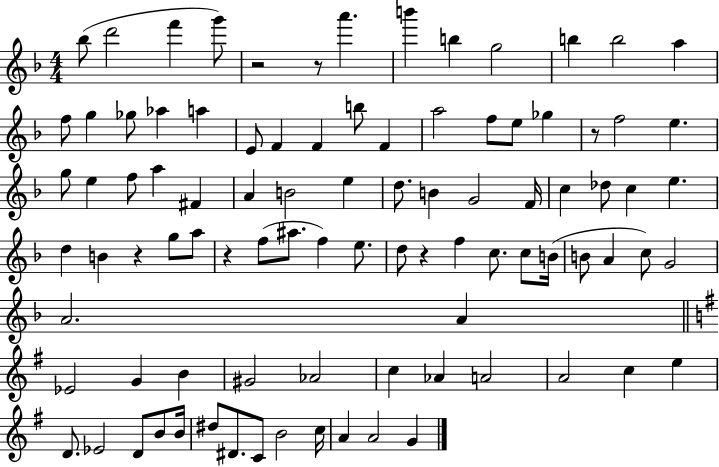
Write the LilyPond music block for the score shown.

{
  \clef treble
  \numericTimeSignature
  \time 4/4
  \key f \major
  bes''8( d'''2 f'''4 g'''8) | r2 r8 a'''4. | b'''4 b''4 g''2 | b''4 b''2 a''4 | \break f''8 g''4 ges''8 aes''4 a''4 | e'8 f'4 f'4 b''8 f'4 | a''2 f''8 e''8 ges''4 | r8 f''2 e''4. | \break g''8 e''4 f''8 a''4 fis'4 | a'4 b'2 e''4 | d''8. b'4 g'2 f'16 | c''4 des''8 c''4 e''4. | \break d''4 b'4 r4 g''8 a''8 | r4 f''8( ais''8. f''4) e''8. | d''8 r4 f''4 c''8. c''8 b'16( | b'8 a'4 c''8) g'2 | \break a'2. a'4 | \bar "||" \break \key g \major ees'2 g'4 b'4 | gis'2 aes'2 | c''4 aes'4 a'2 | a'2 c''4 e''4 | \break d'8. ees'2 d'8 b'8 b'16 | dis''8 dis'8. c'8 b'2 c''16 | a'4 a'2 g'4 | \bar "|."
}